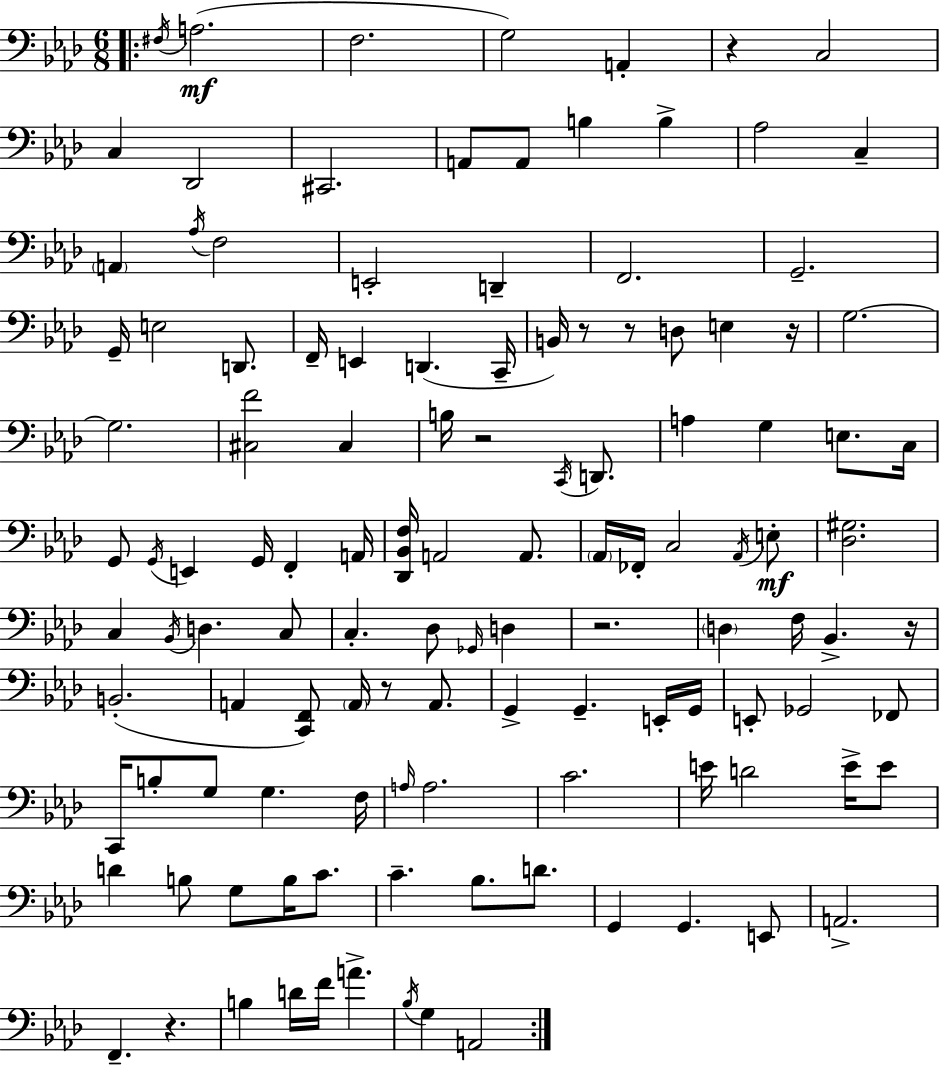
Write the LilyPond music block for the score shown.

{
  \clef bass
  \numericTimeSignature
  \time 6/8
  \key f \minor
  \repeat volta 2 { \bar ".|:" \acciaccatura { fis16 }(\mf a2. | f2. | g2) a,4-. | r4 c2 | \break c4 des,2 | cis,2. | a,8 a,8 b4 b4-> | aes2 c4-- | \break \parenthesize a,4 \acciaccatura { aes16 } f2 | e,2-. d,4-- | f,2. | g,2.-- | \break g,16-- e2 d,8. | f,16-- e,4 d,4.( c,16-- | b,16) r8 r8 d8 e4 r16 | g2.~ | \break g2. | <cis f'>2 cis4 | b16 r2 \acciaccatura { c,16 } d,8. | a4 g4 e8. c16 | \break g,8 \acciaccatura { g,16 } e,4 g,16 f,4-. a,16 | <des, bes, f>16 a,2 a,8. | \parenthesize aes,16 fes,16-. c2 \acciaccatura { aes,16 } e8-.\mf | <des gis>2. | \break c4 \acciaccatura { bes,16 } d4. c8 | c4.-. des8 \grace { ges,16 } d4 | r2. | \parenthesize d4 f16 bes,4.-> r16 | \break b,2.-.( | a,4 <c, f,>8) \parenthesize a,16 r8 a,8. | g,4-> g,4.-- e,16-. g,16 | e,8-. ges,2 fes,8 | \break c,16 b8-. g8 g4. f16 | \grace { a16 } a2. | c'2. | e'16 d'2 e'16-> e'8 | \break d'4 b8 g8 b16 c'8. | c'4.-- bes8. d'8. | g,4 g,4. e,8 | a,2.-> | \break f,4.-- r4. | b4 d'16 f'16 a'4.-> | \acciaccatura { bes16 } g4 a,2 | }
}